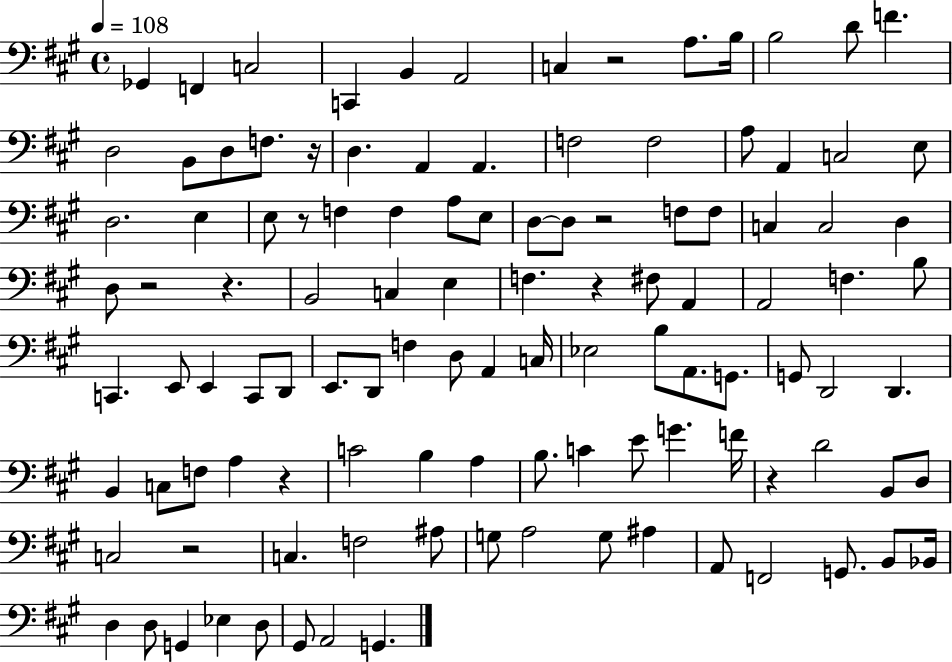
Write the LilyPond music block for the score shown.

{
  \clef bass
  \time 4/4
  \defaultTimeSignature
  \key a \major
  \tempo 4 = 108
  ges,4 f,4 c2 | c,4 b,4 a,2 | c4 r2 a8. b16 | b2 d'8 f'4. | \break d2 b,8 d8 f8. r16 | d4. a,4 a,4. | f2 f2 | a8 a,4 c2 e8 | \break d2. e4 | e8 r8 f4 f4 a8 e8 | d8~ d8 r2 f8 f8 | c4 c2 d4 | \break d8 r2 r4. | b,2 c4 e4 | f4. r4 fis8 a,4 | a,2 f4. b8 | \break c,4. e,8 e,4 c,8 d,8 | e,8. d,8 f4 d8 a,4 c16 | ees2 b8 a,8. g,8. | g,8 d,2 d,4. | \break b,4 c8 f8 a4 r4 | c'2 b4 a4 | b8. c'4 e'8 g'4. f'16 | r4 d'2 b,8 d8 | \break c2 r2 | c4. f2 ais8 | g8 a2 g8 ais4 | a,8 f,2 g,8. b,8 bes,16 | \break d4 d8 g,4 ees4 d8 | gis,8 a,2 g,4. | \bar "|."
}